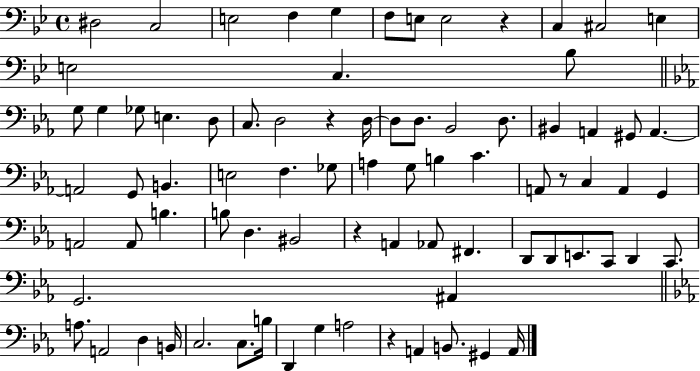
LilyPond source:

{
  \clef bass
  \time 4/4
  \defaultTimeSignature
  \key bes \major
  dis2 c2 | e2 f4 g4 | f8 e8 e2 r4 | c4 cis2 e4 | \break e2 c4. bes8 | \bar "||" \break \key c \minor g8 g4 ges8 e4. d8 | c8. d2 r4 d16~ | d8 d8. bes,2 d8. | bis,4 a,4 gis,8 a,4.~ | \break a,2 g,8 b,4. | e2 f4. ges8 | a4 g8 b4 c'4. | a,8 r8 c4 a,4 g,4 | \break a,2 a,8 b4. | b8 d4. bis,2 | r4 a,4 aes,8 fis,4. | d,8 d,8 e,8. c,8 d,4 c,8. | \break g,2. ais,4 | \bar "||" \break \key ees \major a8. a,2 d4 b,16 | c2. c8. b16 | d,4 g4 a2 | r4 a,4 b,8. gis,4 a,16 | \break \bar "|."
}